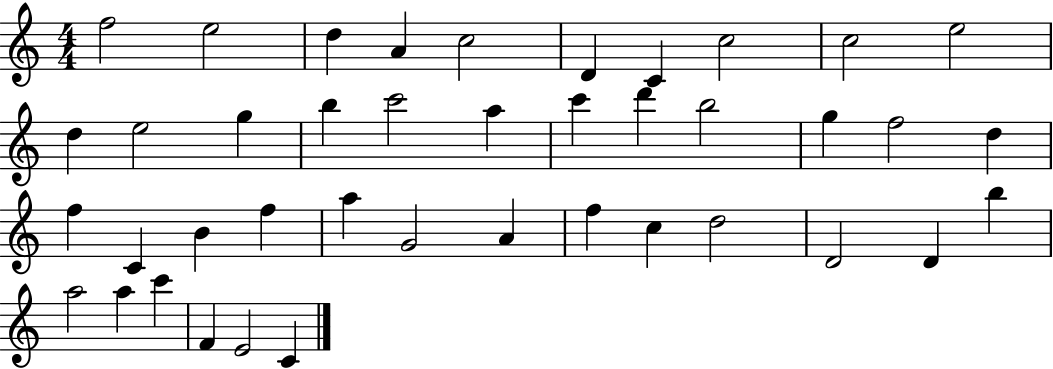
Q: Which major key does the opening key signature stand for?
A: C major